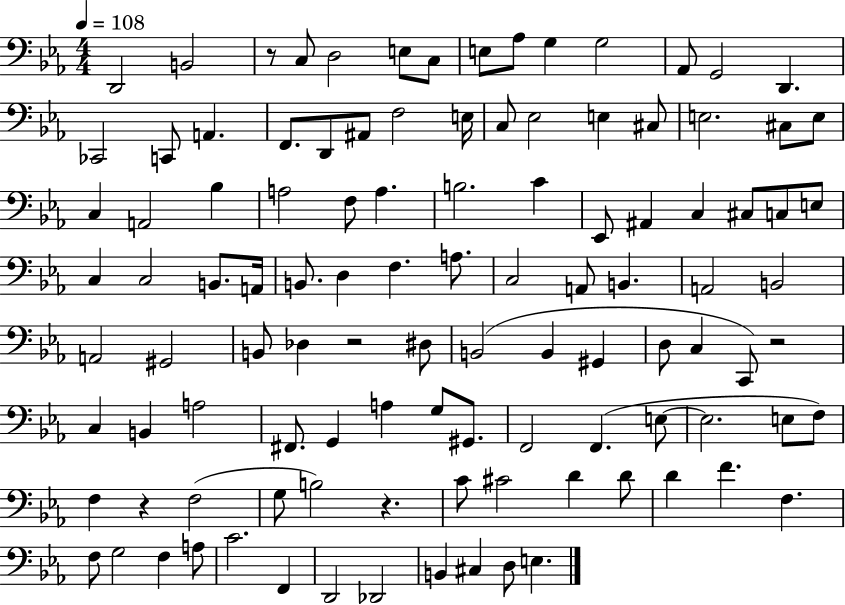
D2/h B2/h R/e C3/e D3/h E3/e C3/e E3/e Ab3/e G3/q G3/h Ab2/e G2/h D2/q. Cb2/h C2/e A2/q. F2/e. D2/e A#2/e F3/h E3/s C3/e Eb3/h E3/q C#3/e E3/h. C#3/e E3/e C3/q A2/h Bb3/q A3/h F3/e A3/q. B3/h. C4/q Eb2/e A#2/q C3/q C#3/e C3/e E3/e C3/q C3/h B2/e. A2/s B2/e. D3/q F3/q. A3/e. C3/h A2/e B2/q. A2/h B2/h A2/h G#2/h B2/e Db3/q R/h D#3/e B2/h B2/q G#2/q D3/e C3/q C2/e R/h C3/q B2/q A3/h F#2/e. G2/q A3/q G3/e G#2/e. F2/h F2/q. E3/e E3/h. E3/e F3/e F3/q R/q F3/h G3/e B3/h R/q. C4/e C#4/h D4/q D4/e D4/q F4/q. F3/q. F3/e G3/h F3/q A3/e C4/h. F2/q D2/h Db2/h B2/q C#3/q D3/e E3/q.